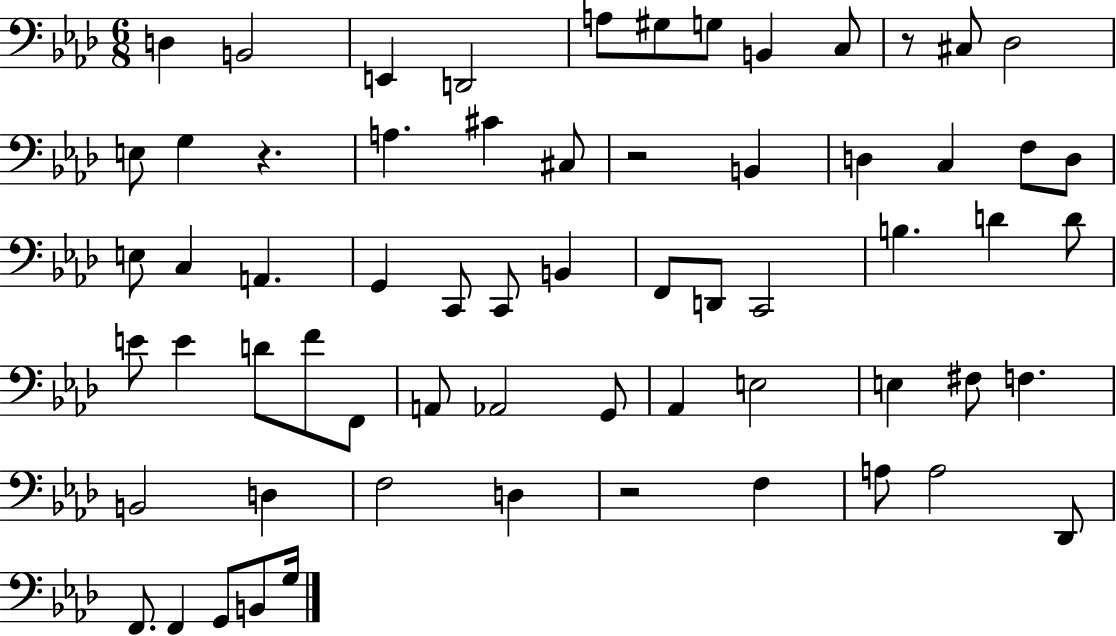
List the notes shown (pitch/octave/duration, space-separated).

D3/q B2/h E2/q D2/h A3/e G#3/e G3/e B2/q C3/e R/e C#3/e Db3/h E3/e G3/q R/q. A3/q. C#4/q C#3/e R/h B2/q D3/q C3/q F3/e D3/e E3/e C3/q A2/q. G2/q C2/e C2/e B2/q F2/e D2/e C2/h B3/q. D4/q D4/e E4/e E4/q D4/e F4/e F2/e A2/e Ab2/h G2/e Ab2/q E3/h E3/q F#3/e F3/q. B2/h D3/q F3/h D3/q R/h F3/q A3/e A3/h Db2/e F2/e. F2/q G2/e B2/e G3/s